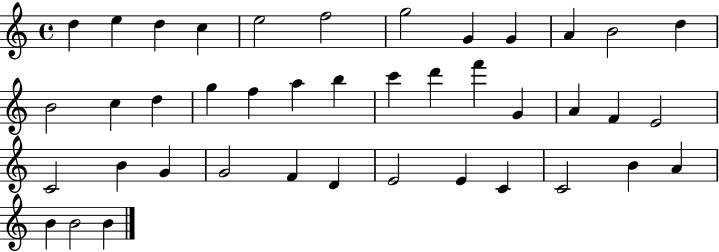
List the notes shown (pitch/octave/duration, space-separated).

D5/q E5/q D5/q C5/q E5/h F5/h G5/h G4/q G4/q A4/q B4/h D5/q B4/h C5/q D5/q G5/q F5/q A5/q B5/q C6/q D6/q F6/q G4/q A4/q F4/q E4/h C4/h B4/q G4/q G4/h F4/q D4/q E4/h E4/q C4/q C4/h B4/q A4/q B4/q B4/h B4/q